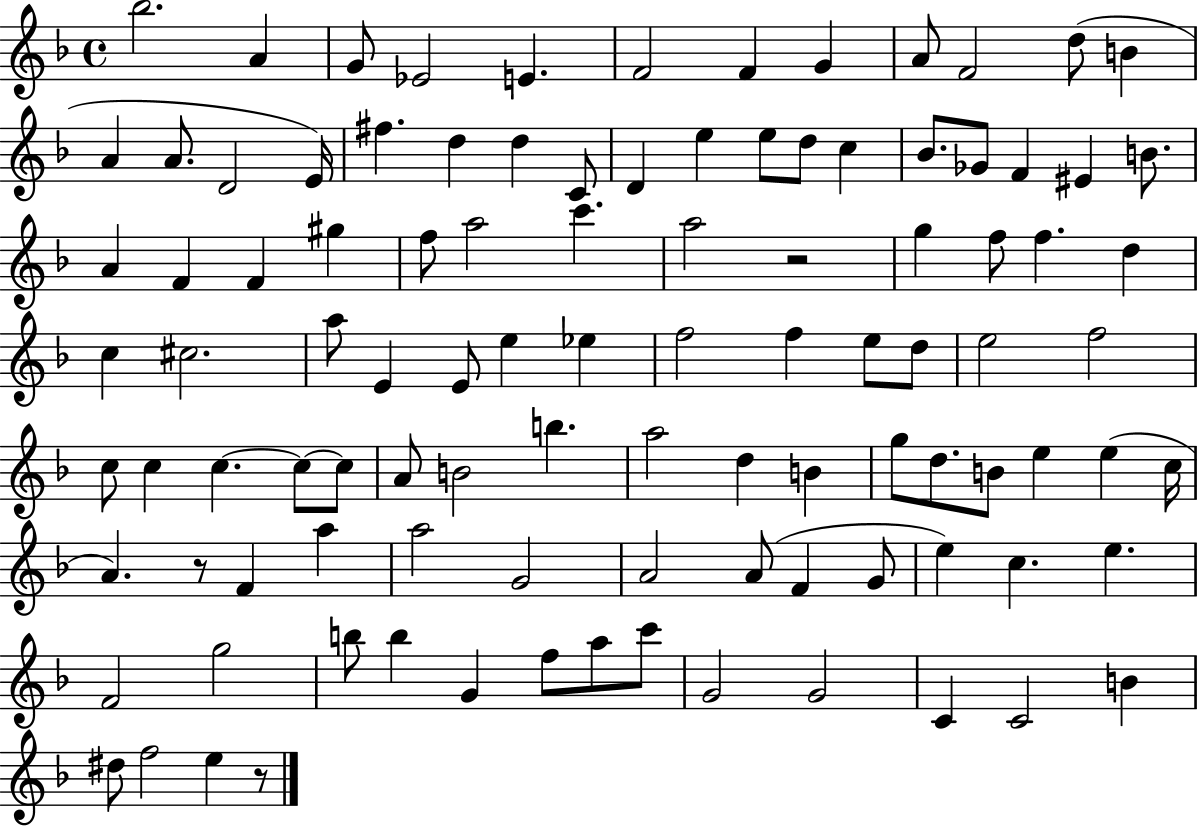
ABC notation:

X:1
T:
M:C
L:1/8
K:F
b6 A2 | G _E4 =E3 | F4 F2 G2 | A F4 (d =B2 |
A2 A3/2 D4 E/2) | ^f3 d2 d2 C | D2 e2 e d c2 | B3/2 _G F2 ^E2 =B3/2 |
A2 F2 F2 ^g2 | f a4 c'3 | a4 z4 | g2 f f3 d2 |
c2 ^c6 | a E2 E e2 _e2 | f4 f2 e d | e4 f4 |
c c2 c3- c- c | A =B4 =b3 | a4 d2 =B2 | g d3/2 =B e2 (e2 c/2 |
A3) z F2 a2 | a4 G4 | A4 (A F2 G | e2) c3 e3 |
F4 g4 | =b =b2 G2 f a c' | G4 G4 | C2 C4 =B2 |
^d f4 e2 z |]